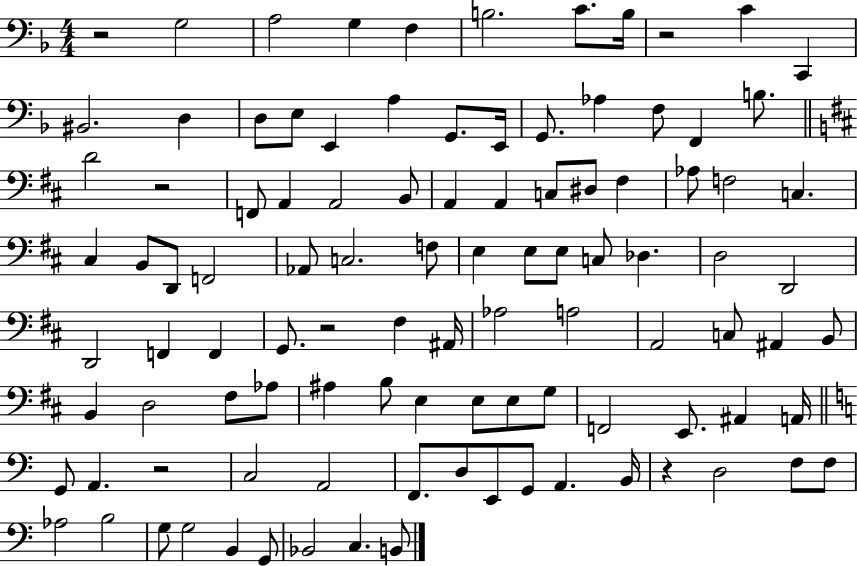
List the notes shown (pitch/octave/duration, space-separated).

R/h G3/h A3/h G3/q F3/q B3/h. C4/e. B3/s R/h C4/q C2/q B#2/h. D3/q D3/e E3/e E2/q A3/q G2/e. E2/s G2/e. Ab3/q F3/e F2/q B3/e. D4/h R/h F2/e A2/q A2/h B2/e A2/q A2/q C3/e D#3/e F#3/q Ab3/e F3/h C3/q. C#3/q B2/e D2/e F2/h Ab2/e C3/h. F3/e E3/q E3/e E3/e C3/e Db3/q. D3/h D2/h D2/h F2/q F2/q G2/e. R/h F#3/q A#2/s Ab3/h A3/h A2/h C3/e A#2/q B2/e B2/q D3/h F#3/e Ab3/e A#3/q B3/e E3/q E3/e E3/e G3/e F2/h E2/e. A#2/q A2/s G2/e A2/q. R/h C3/h A2/h F2/e. D3/e E2/e G2/e A2/q. B2/s R/q D3/h F3/e F3/e Ab3/h B3/h G3/e G3/h B2/q G2/e Bb2/h C3/q. B2/e